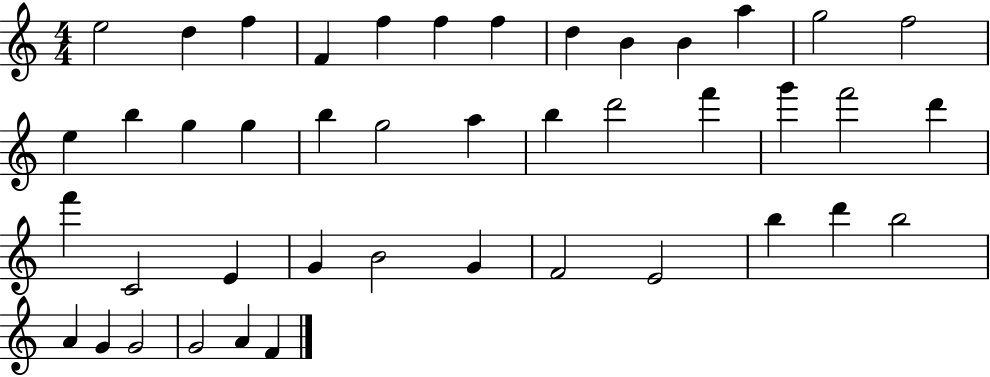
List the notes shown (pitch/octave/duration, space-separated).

E5/h D5/q F5/q F4/q F5/q F5/q F5/q D5/q B4/q B4/q A5/q G5/h F5/h E5/q B5/q G5/q G5/q B5/q G5/h A5/q B5/q D6/h F6/q G6/q F6/h D6/q F6/q C4/h E4/q G4/q B4/h G4/q F4/h E4/h B5/q D6/q B5/h A4/q G4/q G4/h G4/h A4/q F4/q